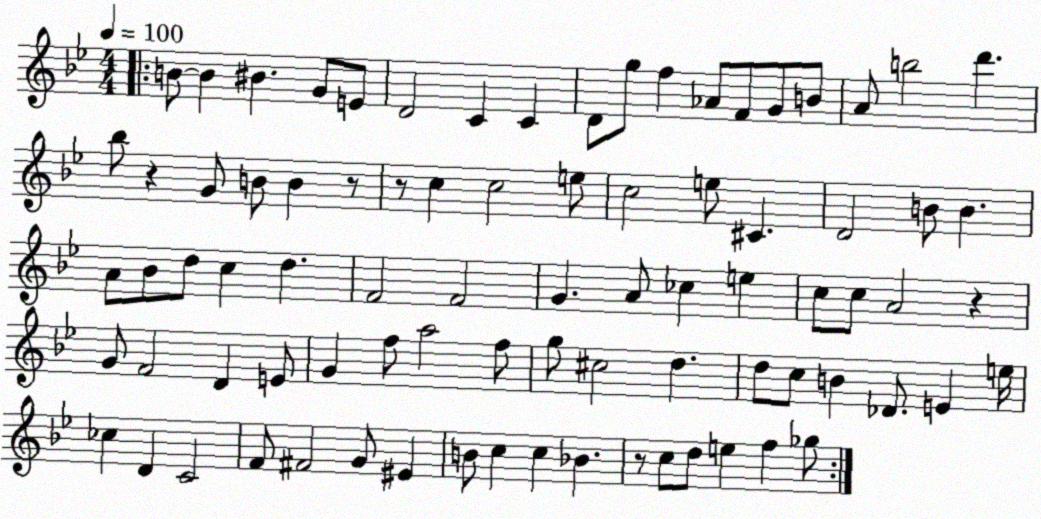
X:1
T:
M:4/4
L:1/8
Q:1/4=100
K:Bb
|: =B- =B2 ^B3 G =E | D4 C2 C2 | D g f2 _A F G =B | A =b4 d'3 |
b z2 G =B =B2 z | z c2 c4 =e | c4 =e ^C3 | D4 =B =B3 |
A B d c2 d3 | F4 F4 | G3 A _c2 =e2 | c c A4 z2 |
G F4 D2 =E | G2 f a4 f | g ^c4 d3 | d c =B2 _D3/2 =E2 =e/2 |
_c2 D2 =C4 | F ^F4 G ^E2 | =B c2 c2 _B3 | z c d =e2 f2 _g :|